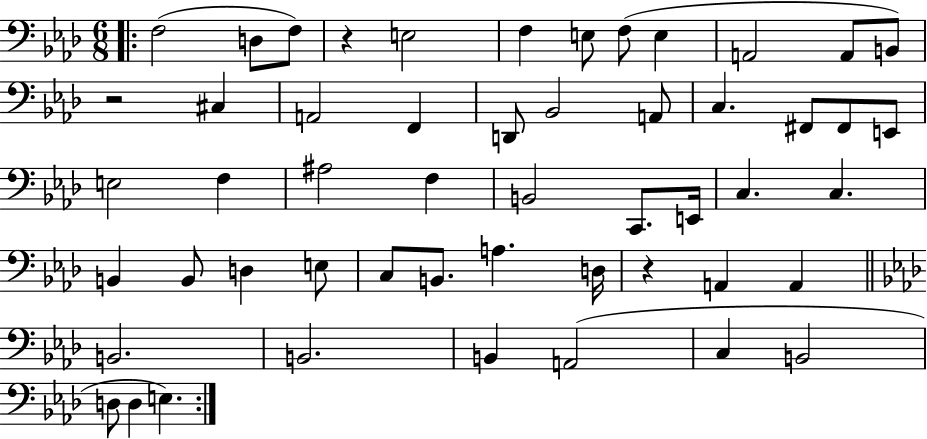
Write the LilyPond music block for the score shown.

{
  \clef bass
  \numericTimeSignature
  \time 6/8
  \key aes \major
  \repeat volta 2 { \bar ".|:" f2( d8 f8) | r4 e2 | f4 e8 f8( e4 | a,2 a,8 b,8) | \break r2 cis4 | a,2 f,4 | d,8 bes,2 a,8 | c4. fis,8 fis,8 e,8 | \break e2 f4 | ais2 f4 | b,2 c,8. e,16 | c4. c4. | \break b,4 b,8 d4 e8 | c8 b,8. a4. d16 | r4 a,4 a,4 | \bar "||" \break \key f \minor b,2. | b,2. | b,4 a,2( | c4 b,2 | \break d8 d4 e4.) | }
}